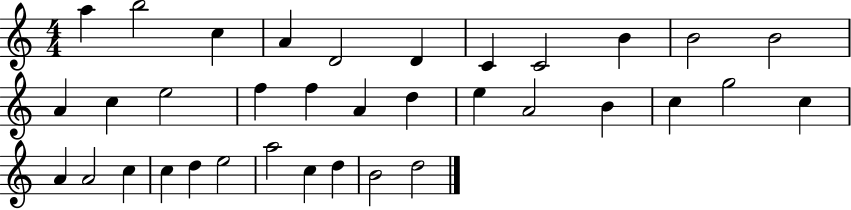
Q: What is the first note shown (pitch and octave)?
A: A5